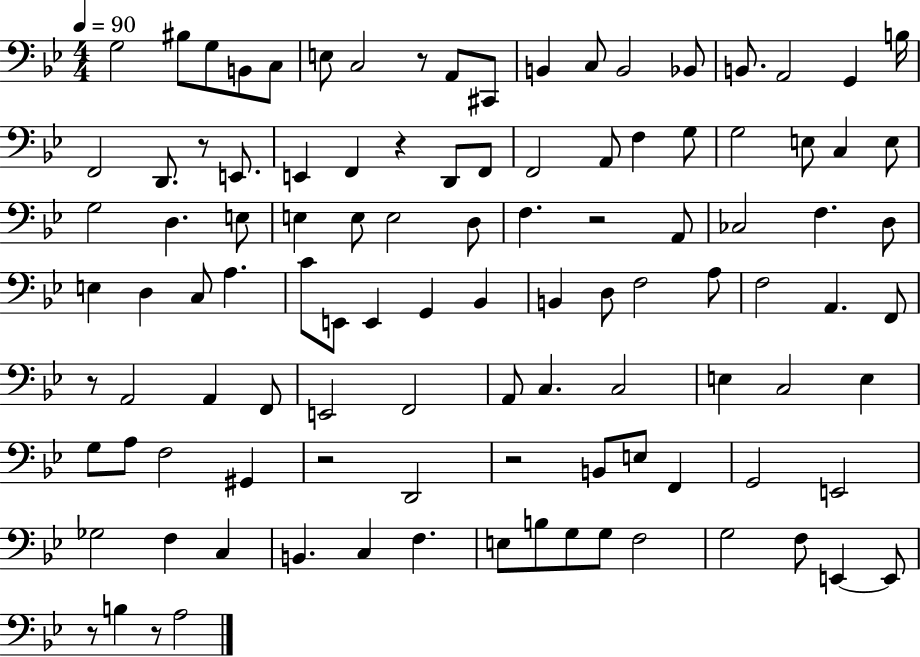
G3/h B#3/e G3/e B2/e C3/e E3/e C3/h R/e A2/e C#2/e B2/q C3/e B2/h Bb2/e B2/e. A2/h G2/q B3/s F2/h D2/e. R/e E2/e. E2/q F2/q R/q D2/e F2/e F2/h A2/e F3/q G3/e G3/h E3/e C3/q E3/e G3/h D3/q. E3/e E3/q E3/e E3/h D3/e F3/q. R/h A2/e Cb3/h F3/q. D3/e E3/q D3/q C3/e A3/q. C4/e E2/e E2/q G2/q Bb2/q B2/q D3/e F3/h A3/e F3/h A2/q. F2/e R/e A2/h A2/q F2/e E2/h F2/h A2/e C3/q. C3/h E3/q C3/h E3/q G3/e A3/e F3/h G#2/q R/h D2/h R/h B2/e E3/e F2/q G2/h E2/h Gb3/h F3/q C3/q B2/q. C3/q F3/q. E3/e B3/e G3/e G3/e F3/h G3/h F3/e E2/q E2/e R/e B3/q R/e A3/h